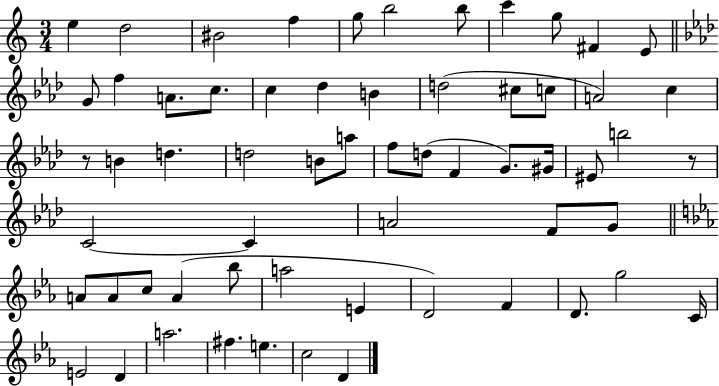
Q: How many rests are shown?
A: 2